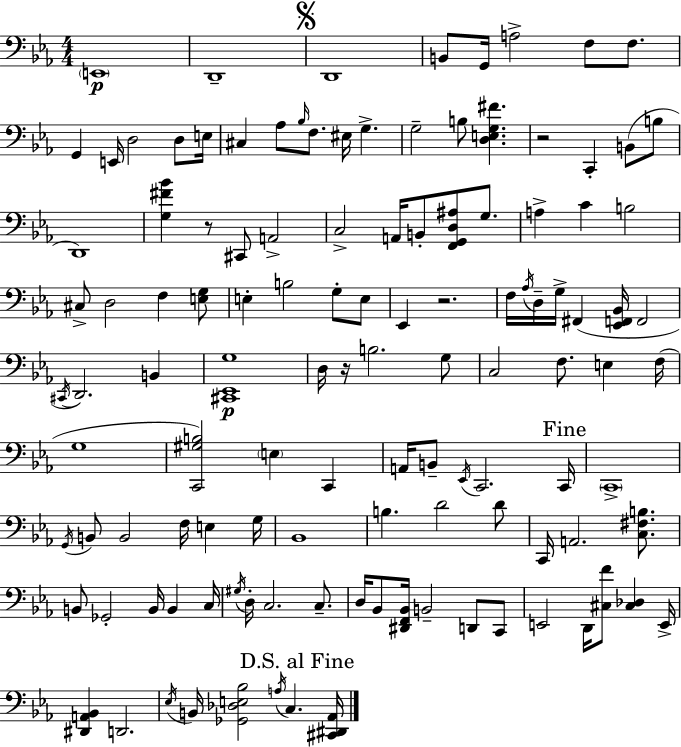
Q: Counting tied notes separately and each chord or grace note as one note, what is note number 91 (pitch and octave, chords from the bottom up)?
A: B2